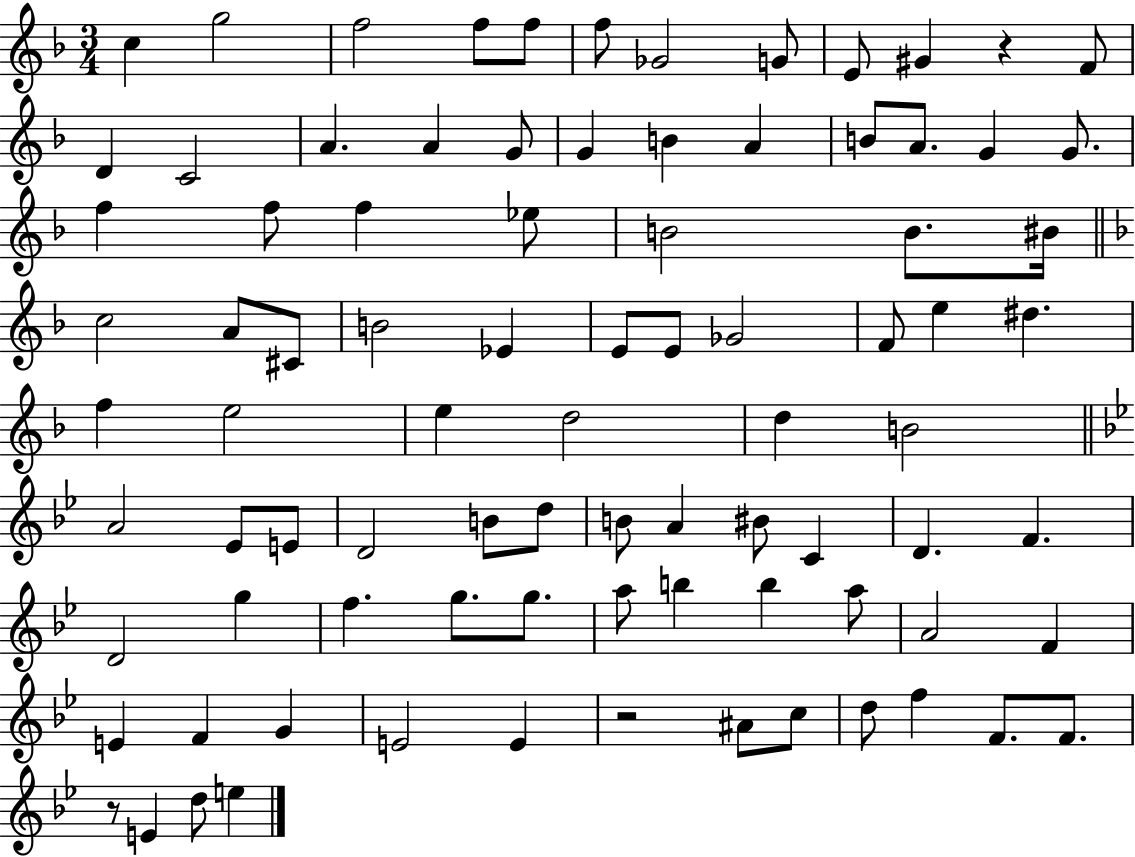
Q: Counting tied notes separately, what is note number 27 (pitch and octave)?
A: Eb5